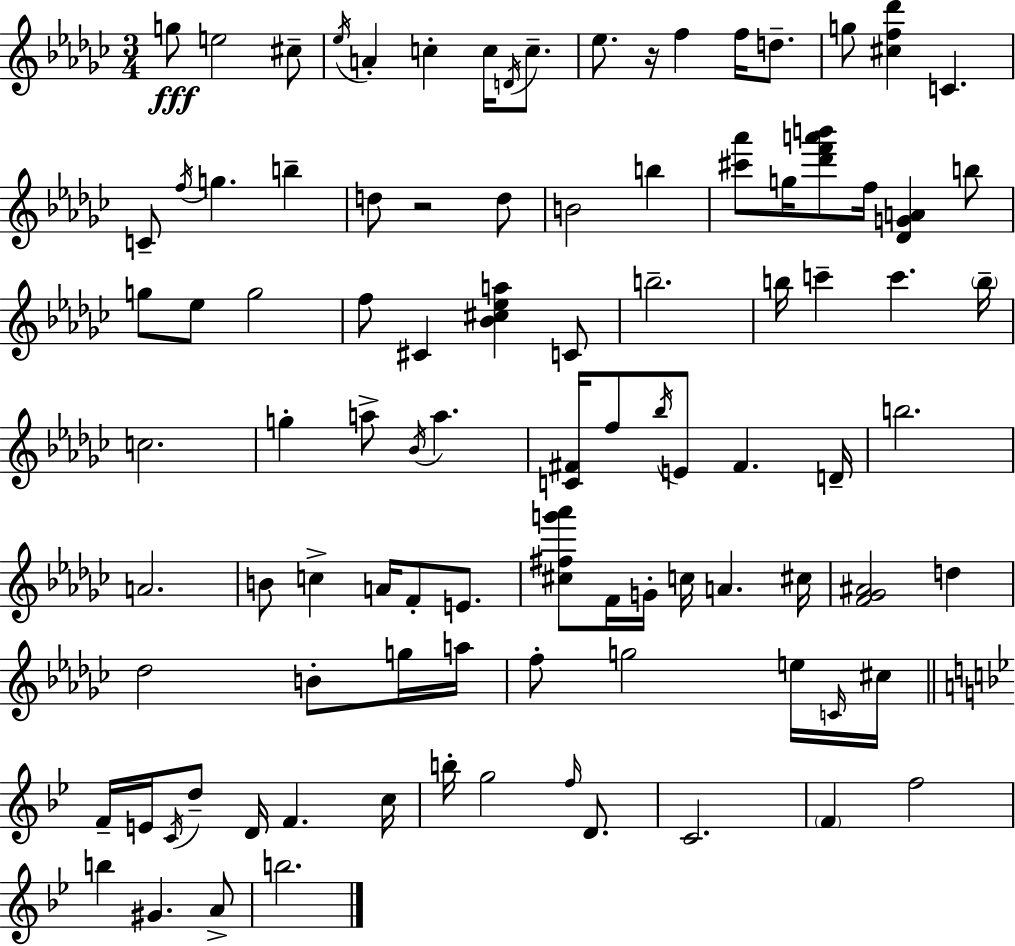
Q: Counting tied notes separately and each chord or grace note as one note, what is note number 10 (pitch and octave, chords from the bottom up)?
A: Eb5